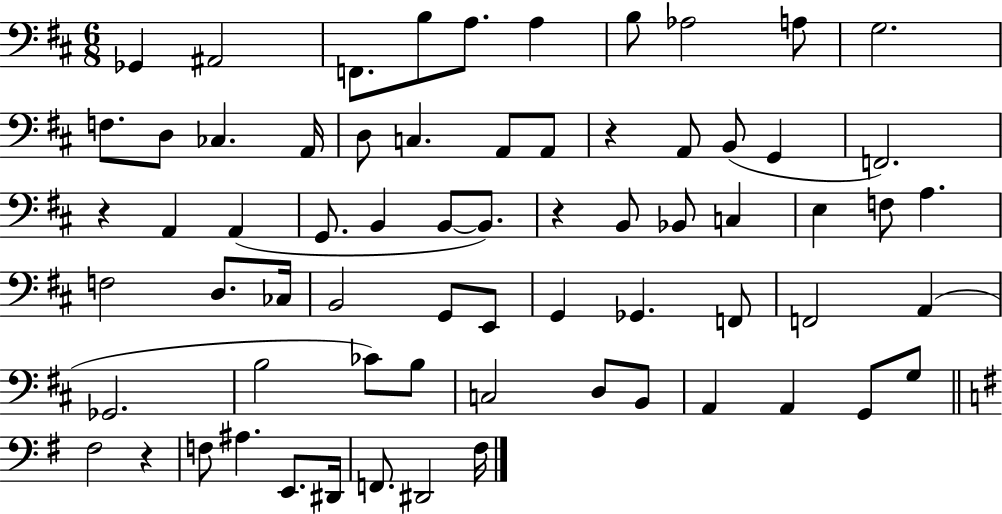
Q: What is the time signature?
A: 6/8